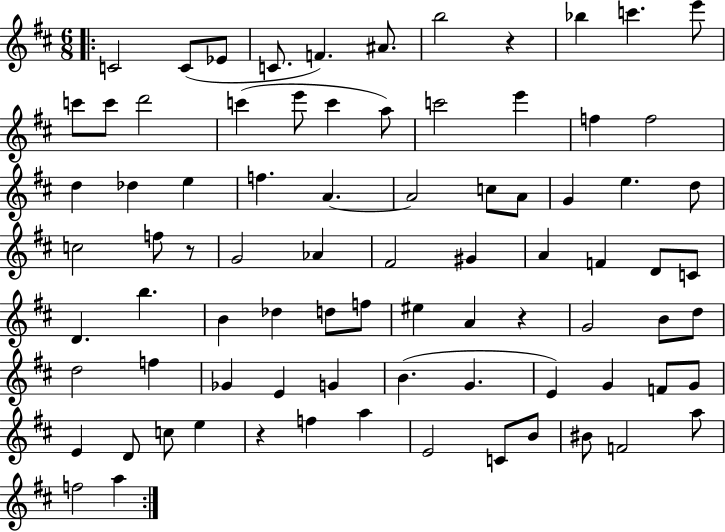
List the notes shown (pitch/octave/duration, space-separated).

C4/h C4/e Eb4/e C4/e. F4/q. A#4/e. B5/h R/q Bb5/q C6/q. E6/e C6/e C6/e D6/h C6/q E6/e C6/q A5/e C6/h E6/q F5/q F5/h D5/q Db5/q E5/q F5/q. A4/q. A4/h C5/e A4/e G4/q E5/q. D5/e C5/h F5/e R/e G4/h Ab4/q F#4/h G#4/q A4/q F4/q D4/e C4/e D4/q. B5/q. B4/q Db5/q D5/e F5/e E#5/q A4/q R/q G4/h B4/e D5/e D5/h F5/q Gb4/q E4/q G4/q B4/q. G4/q. E4/q G4/q F4/e G4/e E4/q D4/e C5/e E5/q R/q F5/q A5/q E4/h C4/e B4/e B#4/e F4/h A5/e F5/h A5/q